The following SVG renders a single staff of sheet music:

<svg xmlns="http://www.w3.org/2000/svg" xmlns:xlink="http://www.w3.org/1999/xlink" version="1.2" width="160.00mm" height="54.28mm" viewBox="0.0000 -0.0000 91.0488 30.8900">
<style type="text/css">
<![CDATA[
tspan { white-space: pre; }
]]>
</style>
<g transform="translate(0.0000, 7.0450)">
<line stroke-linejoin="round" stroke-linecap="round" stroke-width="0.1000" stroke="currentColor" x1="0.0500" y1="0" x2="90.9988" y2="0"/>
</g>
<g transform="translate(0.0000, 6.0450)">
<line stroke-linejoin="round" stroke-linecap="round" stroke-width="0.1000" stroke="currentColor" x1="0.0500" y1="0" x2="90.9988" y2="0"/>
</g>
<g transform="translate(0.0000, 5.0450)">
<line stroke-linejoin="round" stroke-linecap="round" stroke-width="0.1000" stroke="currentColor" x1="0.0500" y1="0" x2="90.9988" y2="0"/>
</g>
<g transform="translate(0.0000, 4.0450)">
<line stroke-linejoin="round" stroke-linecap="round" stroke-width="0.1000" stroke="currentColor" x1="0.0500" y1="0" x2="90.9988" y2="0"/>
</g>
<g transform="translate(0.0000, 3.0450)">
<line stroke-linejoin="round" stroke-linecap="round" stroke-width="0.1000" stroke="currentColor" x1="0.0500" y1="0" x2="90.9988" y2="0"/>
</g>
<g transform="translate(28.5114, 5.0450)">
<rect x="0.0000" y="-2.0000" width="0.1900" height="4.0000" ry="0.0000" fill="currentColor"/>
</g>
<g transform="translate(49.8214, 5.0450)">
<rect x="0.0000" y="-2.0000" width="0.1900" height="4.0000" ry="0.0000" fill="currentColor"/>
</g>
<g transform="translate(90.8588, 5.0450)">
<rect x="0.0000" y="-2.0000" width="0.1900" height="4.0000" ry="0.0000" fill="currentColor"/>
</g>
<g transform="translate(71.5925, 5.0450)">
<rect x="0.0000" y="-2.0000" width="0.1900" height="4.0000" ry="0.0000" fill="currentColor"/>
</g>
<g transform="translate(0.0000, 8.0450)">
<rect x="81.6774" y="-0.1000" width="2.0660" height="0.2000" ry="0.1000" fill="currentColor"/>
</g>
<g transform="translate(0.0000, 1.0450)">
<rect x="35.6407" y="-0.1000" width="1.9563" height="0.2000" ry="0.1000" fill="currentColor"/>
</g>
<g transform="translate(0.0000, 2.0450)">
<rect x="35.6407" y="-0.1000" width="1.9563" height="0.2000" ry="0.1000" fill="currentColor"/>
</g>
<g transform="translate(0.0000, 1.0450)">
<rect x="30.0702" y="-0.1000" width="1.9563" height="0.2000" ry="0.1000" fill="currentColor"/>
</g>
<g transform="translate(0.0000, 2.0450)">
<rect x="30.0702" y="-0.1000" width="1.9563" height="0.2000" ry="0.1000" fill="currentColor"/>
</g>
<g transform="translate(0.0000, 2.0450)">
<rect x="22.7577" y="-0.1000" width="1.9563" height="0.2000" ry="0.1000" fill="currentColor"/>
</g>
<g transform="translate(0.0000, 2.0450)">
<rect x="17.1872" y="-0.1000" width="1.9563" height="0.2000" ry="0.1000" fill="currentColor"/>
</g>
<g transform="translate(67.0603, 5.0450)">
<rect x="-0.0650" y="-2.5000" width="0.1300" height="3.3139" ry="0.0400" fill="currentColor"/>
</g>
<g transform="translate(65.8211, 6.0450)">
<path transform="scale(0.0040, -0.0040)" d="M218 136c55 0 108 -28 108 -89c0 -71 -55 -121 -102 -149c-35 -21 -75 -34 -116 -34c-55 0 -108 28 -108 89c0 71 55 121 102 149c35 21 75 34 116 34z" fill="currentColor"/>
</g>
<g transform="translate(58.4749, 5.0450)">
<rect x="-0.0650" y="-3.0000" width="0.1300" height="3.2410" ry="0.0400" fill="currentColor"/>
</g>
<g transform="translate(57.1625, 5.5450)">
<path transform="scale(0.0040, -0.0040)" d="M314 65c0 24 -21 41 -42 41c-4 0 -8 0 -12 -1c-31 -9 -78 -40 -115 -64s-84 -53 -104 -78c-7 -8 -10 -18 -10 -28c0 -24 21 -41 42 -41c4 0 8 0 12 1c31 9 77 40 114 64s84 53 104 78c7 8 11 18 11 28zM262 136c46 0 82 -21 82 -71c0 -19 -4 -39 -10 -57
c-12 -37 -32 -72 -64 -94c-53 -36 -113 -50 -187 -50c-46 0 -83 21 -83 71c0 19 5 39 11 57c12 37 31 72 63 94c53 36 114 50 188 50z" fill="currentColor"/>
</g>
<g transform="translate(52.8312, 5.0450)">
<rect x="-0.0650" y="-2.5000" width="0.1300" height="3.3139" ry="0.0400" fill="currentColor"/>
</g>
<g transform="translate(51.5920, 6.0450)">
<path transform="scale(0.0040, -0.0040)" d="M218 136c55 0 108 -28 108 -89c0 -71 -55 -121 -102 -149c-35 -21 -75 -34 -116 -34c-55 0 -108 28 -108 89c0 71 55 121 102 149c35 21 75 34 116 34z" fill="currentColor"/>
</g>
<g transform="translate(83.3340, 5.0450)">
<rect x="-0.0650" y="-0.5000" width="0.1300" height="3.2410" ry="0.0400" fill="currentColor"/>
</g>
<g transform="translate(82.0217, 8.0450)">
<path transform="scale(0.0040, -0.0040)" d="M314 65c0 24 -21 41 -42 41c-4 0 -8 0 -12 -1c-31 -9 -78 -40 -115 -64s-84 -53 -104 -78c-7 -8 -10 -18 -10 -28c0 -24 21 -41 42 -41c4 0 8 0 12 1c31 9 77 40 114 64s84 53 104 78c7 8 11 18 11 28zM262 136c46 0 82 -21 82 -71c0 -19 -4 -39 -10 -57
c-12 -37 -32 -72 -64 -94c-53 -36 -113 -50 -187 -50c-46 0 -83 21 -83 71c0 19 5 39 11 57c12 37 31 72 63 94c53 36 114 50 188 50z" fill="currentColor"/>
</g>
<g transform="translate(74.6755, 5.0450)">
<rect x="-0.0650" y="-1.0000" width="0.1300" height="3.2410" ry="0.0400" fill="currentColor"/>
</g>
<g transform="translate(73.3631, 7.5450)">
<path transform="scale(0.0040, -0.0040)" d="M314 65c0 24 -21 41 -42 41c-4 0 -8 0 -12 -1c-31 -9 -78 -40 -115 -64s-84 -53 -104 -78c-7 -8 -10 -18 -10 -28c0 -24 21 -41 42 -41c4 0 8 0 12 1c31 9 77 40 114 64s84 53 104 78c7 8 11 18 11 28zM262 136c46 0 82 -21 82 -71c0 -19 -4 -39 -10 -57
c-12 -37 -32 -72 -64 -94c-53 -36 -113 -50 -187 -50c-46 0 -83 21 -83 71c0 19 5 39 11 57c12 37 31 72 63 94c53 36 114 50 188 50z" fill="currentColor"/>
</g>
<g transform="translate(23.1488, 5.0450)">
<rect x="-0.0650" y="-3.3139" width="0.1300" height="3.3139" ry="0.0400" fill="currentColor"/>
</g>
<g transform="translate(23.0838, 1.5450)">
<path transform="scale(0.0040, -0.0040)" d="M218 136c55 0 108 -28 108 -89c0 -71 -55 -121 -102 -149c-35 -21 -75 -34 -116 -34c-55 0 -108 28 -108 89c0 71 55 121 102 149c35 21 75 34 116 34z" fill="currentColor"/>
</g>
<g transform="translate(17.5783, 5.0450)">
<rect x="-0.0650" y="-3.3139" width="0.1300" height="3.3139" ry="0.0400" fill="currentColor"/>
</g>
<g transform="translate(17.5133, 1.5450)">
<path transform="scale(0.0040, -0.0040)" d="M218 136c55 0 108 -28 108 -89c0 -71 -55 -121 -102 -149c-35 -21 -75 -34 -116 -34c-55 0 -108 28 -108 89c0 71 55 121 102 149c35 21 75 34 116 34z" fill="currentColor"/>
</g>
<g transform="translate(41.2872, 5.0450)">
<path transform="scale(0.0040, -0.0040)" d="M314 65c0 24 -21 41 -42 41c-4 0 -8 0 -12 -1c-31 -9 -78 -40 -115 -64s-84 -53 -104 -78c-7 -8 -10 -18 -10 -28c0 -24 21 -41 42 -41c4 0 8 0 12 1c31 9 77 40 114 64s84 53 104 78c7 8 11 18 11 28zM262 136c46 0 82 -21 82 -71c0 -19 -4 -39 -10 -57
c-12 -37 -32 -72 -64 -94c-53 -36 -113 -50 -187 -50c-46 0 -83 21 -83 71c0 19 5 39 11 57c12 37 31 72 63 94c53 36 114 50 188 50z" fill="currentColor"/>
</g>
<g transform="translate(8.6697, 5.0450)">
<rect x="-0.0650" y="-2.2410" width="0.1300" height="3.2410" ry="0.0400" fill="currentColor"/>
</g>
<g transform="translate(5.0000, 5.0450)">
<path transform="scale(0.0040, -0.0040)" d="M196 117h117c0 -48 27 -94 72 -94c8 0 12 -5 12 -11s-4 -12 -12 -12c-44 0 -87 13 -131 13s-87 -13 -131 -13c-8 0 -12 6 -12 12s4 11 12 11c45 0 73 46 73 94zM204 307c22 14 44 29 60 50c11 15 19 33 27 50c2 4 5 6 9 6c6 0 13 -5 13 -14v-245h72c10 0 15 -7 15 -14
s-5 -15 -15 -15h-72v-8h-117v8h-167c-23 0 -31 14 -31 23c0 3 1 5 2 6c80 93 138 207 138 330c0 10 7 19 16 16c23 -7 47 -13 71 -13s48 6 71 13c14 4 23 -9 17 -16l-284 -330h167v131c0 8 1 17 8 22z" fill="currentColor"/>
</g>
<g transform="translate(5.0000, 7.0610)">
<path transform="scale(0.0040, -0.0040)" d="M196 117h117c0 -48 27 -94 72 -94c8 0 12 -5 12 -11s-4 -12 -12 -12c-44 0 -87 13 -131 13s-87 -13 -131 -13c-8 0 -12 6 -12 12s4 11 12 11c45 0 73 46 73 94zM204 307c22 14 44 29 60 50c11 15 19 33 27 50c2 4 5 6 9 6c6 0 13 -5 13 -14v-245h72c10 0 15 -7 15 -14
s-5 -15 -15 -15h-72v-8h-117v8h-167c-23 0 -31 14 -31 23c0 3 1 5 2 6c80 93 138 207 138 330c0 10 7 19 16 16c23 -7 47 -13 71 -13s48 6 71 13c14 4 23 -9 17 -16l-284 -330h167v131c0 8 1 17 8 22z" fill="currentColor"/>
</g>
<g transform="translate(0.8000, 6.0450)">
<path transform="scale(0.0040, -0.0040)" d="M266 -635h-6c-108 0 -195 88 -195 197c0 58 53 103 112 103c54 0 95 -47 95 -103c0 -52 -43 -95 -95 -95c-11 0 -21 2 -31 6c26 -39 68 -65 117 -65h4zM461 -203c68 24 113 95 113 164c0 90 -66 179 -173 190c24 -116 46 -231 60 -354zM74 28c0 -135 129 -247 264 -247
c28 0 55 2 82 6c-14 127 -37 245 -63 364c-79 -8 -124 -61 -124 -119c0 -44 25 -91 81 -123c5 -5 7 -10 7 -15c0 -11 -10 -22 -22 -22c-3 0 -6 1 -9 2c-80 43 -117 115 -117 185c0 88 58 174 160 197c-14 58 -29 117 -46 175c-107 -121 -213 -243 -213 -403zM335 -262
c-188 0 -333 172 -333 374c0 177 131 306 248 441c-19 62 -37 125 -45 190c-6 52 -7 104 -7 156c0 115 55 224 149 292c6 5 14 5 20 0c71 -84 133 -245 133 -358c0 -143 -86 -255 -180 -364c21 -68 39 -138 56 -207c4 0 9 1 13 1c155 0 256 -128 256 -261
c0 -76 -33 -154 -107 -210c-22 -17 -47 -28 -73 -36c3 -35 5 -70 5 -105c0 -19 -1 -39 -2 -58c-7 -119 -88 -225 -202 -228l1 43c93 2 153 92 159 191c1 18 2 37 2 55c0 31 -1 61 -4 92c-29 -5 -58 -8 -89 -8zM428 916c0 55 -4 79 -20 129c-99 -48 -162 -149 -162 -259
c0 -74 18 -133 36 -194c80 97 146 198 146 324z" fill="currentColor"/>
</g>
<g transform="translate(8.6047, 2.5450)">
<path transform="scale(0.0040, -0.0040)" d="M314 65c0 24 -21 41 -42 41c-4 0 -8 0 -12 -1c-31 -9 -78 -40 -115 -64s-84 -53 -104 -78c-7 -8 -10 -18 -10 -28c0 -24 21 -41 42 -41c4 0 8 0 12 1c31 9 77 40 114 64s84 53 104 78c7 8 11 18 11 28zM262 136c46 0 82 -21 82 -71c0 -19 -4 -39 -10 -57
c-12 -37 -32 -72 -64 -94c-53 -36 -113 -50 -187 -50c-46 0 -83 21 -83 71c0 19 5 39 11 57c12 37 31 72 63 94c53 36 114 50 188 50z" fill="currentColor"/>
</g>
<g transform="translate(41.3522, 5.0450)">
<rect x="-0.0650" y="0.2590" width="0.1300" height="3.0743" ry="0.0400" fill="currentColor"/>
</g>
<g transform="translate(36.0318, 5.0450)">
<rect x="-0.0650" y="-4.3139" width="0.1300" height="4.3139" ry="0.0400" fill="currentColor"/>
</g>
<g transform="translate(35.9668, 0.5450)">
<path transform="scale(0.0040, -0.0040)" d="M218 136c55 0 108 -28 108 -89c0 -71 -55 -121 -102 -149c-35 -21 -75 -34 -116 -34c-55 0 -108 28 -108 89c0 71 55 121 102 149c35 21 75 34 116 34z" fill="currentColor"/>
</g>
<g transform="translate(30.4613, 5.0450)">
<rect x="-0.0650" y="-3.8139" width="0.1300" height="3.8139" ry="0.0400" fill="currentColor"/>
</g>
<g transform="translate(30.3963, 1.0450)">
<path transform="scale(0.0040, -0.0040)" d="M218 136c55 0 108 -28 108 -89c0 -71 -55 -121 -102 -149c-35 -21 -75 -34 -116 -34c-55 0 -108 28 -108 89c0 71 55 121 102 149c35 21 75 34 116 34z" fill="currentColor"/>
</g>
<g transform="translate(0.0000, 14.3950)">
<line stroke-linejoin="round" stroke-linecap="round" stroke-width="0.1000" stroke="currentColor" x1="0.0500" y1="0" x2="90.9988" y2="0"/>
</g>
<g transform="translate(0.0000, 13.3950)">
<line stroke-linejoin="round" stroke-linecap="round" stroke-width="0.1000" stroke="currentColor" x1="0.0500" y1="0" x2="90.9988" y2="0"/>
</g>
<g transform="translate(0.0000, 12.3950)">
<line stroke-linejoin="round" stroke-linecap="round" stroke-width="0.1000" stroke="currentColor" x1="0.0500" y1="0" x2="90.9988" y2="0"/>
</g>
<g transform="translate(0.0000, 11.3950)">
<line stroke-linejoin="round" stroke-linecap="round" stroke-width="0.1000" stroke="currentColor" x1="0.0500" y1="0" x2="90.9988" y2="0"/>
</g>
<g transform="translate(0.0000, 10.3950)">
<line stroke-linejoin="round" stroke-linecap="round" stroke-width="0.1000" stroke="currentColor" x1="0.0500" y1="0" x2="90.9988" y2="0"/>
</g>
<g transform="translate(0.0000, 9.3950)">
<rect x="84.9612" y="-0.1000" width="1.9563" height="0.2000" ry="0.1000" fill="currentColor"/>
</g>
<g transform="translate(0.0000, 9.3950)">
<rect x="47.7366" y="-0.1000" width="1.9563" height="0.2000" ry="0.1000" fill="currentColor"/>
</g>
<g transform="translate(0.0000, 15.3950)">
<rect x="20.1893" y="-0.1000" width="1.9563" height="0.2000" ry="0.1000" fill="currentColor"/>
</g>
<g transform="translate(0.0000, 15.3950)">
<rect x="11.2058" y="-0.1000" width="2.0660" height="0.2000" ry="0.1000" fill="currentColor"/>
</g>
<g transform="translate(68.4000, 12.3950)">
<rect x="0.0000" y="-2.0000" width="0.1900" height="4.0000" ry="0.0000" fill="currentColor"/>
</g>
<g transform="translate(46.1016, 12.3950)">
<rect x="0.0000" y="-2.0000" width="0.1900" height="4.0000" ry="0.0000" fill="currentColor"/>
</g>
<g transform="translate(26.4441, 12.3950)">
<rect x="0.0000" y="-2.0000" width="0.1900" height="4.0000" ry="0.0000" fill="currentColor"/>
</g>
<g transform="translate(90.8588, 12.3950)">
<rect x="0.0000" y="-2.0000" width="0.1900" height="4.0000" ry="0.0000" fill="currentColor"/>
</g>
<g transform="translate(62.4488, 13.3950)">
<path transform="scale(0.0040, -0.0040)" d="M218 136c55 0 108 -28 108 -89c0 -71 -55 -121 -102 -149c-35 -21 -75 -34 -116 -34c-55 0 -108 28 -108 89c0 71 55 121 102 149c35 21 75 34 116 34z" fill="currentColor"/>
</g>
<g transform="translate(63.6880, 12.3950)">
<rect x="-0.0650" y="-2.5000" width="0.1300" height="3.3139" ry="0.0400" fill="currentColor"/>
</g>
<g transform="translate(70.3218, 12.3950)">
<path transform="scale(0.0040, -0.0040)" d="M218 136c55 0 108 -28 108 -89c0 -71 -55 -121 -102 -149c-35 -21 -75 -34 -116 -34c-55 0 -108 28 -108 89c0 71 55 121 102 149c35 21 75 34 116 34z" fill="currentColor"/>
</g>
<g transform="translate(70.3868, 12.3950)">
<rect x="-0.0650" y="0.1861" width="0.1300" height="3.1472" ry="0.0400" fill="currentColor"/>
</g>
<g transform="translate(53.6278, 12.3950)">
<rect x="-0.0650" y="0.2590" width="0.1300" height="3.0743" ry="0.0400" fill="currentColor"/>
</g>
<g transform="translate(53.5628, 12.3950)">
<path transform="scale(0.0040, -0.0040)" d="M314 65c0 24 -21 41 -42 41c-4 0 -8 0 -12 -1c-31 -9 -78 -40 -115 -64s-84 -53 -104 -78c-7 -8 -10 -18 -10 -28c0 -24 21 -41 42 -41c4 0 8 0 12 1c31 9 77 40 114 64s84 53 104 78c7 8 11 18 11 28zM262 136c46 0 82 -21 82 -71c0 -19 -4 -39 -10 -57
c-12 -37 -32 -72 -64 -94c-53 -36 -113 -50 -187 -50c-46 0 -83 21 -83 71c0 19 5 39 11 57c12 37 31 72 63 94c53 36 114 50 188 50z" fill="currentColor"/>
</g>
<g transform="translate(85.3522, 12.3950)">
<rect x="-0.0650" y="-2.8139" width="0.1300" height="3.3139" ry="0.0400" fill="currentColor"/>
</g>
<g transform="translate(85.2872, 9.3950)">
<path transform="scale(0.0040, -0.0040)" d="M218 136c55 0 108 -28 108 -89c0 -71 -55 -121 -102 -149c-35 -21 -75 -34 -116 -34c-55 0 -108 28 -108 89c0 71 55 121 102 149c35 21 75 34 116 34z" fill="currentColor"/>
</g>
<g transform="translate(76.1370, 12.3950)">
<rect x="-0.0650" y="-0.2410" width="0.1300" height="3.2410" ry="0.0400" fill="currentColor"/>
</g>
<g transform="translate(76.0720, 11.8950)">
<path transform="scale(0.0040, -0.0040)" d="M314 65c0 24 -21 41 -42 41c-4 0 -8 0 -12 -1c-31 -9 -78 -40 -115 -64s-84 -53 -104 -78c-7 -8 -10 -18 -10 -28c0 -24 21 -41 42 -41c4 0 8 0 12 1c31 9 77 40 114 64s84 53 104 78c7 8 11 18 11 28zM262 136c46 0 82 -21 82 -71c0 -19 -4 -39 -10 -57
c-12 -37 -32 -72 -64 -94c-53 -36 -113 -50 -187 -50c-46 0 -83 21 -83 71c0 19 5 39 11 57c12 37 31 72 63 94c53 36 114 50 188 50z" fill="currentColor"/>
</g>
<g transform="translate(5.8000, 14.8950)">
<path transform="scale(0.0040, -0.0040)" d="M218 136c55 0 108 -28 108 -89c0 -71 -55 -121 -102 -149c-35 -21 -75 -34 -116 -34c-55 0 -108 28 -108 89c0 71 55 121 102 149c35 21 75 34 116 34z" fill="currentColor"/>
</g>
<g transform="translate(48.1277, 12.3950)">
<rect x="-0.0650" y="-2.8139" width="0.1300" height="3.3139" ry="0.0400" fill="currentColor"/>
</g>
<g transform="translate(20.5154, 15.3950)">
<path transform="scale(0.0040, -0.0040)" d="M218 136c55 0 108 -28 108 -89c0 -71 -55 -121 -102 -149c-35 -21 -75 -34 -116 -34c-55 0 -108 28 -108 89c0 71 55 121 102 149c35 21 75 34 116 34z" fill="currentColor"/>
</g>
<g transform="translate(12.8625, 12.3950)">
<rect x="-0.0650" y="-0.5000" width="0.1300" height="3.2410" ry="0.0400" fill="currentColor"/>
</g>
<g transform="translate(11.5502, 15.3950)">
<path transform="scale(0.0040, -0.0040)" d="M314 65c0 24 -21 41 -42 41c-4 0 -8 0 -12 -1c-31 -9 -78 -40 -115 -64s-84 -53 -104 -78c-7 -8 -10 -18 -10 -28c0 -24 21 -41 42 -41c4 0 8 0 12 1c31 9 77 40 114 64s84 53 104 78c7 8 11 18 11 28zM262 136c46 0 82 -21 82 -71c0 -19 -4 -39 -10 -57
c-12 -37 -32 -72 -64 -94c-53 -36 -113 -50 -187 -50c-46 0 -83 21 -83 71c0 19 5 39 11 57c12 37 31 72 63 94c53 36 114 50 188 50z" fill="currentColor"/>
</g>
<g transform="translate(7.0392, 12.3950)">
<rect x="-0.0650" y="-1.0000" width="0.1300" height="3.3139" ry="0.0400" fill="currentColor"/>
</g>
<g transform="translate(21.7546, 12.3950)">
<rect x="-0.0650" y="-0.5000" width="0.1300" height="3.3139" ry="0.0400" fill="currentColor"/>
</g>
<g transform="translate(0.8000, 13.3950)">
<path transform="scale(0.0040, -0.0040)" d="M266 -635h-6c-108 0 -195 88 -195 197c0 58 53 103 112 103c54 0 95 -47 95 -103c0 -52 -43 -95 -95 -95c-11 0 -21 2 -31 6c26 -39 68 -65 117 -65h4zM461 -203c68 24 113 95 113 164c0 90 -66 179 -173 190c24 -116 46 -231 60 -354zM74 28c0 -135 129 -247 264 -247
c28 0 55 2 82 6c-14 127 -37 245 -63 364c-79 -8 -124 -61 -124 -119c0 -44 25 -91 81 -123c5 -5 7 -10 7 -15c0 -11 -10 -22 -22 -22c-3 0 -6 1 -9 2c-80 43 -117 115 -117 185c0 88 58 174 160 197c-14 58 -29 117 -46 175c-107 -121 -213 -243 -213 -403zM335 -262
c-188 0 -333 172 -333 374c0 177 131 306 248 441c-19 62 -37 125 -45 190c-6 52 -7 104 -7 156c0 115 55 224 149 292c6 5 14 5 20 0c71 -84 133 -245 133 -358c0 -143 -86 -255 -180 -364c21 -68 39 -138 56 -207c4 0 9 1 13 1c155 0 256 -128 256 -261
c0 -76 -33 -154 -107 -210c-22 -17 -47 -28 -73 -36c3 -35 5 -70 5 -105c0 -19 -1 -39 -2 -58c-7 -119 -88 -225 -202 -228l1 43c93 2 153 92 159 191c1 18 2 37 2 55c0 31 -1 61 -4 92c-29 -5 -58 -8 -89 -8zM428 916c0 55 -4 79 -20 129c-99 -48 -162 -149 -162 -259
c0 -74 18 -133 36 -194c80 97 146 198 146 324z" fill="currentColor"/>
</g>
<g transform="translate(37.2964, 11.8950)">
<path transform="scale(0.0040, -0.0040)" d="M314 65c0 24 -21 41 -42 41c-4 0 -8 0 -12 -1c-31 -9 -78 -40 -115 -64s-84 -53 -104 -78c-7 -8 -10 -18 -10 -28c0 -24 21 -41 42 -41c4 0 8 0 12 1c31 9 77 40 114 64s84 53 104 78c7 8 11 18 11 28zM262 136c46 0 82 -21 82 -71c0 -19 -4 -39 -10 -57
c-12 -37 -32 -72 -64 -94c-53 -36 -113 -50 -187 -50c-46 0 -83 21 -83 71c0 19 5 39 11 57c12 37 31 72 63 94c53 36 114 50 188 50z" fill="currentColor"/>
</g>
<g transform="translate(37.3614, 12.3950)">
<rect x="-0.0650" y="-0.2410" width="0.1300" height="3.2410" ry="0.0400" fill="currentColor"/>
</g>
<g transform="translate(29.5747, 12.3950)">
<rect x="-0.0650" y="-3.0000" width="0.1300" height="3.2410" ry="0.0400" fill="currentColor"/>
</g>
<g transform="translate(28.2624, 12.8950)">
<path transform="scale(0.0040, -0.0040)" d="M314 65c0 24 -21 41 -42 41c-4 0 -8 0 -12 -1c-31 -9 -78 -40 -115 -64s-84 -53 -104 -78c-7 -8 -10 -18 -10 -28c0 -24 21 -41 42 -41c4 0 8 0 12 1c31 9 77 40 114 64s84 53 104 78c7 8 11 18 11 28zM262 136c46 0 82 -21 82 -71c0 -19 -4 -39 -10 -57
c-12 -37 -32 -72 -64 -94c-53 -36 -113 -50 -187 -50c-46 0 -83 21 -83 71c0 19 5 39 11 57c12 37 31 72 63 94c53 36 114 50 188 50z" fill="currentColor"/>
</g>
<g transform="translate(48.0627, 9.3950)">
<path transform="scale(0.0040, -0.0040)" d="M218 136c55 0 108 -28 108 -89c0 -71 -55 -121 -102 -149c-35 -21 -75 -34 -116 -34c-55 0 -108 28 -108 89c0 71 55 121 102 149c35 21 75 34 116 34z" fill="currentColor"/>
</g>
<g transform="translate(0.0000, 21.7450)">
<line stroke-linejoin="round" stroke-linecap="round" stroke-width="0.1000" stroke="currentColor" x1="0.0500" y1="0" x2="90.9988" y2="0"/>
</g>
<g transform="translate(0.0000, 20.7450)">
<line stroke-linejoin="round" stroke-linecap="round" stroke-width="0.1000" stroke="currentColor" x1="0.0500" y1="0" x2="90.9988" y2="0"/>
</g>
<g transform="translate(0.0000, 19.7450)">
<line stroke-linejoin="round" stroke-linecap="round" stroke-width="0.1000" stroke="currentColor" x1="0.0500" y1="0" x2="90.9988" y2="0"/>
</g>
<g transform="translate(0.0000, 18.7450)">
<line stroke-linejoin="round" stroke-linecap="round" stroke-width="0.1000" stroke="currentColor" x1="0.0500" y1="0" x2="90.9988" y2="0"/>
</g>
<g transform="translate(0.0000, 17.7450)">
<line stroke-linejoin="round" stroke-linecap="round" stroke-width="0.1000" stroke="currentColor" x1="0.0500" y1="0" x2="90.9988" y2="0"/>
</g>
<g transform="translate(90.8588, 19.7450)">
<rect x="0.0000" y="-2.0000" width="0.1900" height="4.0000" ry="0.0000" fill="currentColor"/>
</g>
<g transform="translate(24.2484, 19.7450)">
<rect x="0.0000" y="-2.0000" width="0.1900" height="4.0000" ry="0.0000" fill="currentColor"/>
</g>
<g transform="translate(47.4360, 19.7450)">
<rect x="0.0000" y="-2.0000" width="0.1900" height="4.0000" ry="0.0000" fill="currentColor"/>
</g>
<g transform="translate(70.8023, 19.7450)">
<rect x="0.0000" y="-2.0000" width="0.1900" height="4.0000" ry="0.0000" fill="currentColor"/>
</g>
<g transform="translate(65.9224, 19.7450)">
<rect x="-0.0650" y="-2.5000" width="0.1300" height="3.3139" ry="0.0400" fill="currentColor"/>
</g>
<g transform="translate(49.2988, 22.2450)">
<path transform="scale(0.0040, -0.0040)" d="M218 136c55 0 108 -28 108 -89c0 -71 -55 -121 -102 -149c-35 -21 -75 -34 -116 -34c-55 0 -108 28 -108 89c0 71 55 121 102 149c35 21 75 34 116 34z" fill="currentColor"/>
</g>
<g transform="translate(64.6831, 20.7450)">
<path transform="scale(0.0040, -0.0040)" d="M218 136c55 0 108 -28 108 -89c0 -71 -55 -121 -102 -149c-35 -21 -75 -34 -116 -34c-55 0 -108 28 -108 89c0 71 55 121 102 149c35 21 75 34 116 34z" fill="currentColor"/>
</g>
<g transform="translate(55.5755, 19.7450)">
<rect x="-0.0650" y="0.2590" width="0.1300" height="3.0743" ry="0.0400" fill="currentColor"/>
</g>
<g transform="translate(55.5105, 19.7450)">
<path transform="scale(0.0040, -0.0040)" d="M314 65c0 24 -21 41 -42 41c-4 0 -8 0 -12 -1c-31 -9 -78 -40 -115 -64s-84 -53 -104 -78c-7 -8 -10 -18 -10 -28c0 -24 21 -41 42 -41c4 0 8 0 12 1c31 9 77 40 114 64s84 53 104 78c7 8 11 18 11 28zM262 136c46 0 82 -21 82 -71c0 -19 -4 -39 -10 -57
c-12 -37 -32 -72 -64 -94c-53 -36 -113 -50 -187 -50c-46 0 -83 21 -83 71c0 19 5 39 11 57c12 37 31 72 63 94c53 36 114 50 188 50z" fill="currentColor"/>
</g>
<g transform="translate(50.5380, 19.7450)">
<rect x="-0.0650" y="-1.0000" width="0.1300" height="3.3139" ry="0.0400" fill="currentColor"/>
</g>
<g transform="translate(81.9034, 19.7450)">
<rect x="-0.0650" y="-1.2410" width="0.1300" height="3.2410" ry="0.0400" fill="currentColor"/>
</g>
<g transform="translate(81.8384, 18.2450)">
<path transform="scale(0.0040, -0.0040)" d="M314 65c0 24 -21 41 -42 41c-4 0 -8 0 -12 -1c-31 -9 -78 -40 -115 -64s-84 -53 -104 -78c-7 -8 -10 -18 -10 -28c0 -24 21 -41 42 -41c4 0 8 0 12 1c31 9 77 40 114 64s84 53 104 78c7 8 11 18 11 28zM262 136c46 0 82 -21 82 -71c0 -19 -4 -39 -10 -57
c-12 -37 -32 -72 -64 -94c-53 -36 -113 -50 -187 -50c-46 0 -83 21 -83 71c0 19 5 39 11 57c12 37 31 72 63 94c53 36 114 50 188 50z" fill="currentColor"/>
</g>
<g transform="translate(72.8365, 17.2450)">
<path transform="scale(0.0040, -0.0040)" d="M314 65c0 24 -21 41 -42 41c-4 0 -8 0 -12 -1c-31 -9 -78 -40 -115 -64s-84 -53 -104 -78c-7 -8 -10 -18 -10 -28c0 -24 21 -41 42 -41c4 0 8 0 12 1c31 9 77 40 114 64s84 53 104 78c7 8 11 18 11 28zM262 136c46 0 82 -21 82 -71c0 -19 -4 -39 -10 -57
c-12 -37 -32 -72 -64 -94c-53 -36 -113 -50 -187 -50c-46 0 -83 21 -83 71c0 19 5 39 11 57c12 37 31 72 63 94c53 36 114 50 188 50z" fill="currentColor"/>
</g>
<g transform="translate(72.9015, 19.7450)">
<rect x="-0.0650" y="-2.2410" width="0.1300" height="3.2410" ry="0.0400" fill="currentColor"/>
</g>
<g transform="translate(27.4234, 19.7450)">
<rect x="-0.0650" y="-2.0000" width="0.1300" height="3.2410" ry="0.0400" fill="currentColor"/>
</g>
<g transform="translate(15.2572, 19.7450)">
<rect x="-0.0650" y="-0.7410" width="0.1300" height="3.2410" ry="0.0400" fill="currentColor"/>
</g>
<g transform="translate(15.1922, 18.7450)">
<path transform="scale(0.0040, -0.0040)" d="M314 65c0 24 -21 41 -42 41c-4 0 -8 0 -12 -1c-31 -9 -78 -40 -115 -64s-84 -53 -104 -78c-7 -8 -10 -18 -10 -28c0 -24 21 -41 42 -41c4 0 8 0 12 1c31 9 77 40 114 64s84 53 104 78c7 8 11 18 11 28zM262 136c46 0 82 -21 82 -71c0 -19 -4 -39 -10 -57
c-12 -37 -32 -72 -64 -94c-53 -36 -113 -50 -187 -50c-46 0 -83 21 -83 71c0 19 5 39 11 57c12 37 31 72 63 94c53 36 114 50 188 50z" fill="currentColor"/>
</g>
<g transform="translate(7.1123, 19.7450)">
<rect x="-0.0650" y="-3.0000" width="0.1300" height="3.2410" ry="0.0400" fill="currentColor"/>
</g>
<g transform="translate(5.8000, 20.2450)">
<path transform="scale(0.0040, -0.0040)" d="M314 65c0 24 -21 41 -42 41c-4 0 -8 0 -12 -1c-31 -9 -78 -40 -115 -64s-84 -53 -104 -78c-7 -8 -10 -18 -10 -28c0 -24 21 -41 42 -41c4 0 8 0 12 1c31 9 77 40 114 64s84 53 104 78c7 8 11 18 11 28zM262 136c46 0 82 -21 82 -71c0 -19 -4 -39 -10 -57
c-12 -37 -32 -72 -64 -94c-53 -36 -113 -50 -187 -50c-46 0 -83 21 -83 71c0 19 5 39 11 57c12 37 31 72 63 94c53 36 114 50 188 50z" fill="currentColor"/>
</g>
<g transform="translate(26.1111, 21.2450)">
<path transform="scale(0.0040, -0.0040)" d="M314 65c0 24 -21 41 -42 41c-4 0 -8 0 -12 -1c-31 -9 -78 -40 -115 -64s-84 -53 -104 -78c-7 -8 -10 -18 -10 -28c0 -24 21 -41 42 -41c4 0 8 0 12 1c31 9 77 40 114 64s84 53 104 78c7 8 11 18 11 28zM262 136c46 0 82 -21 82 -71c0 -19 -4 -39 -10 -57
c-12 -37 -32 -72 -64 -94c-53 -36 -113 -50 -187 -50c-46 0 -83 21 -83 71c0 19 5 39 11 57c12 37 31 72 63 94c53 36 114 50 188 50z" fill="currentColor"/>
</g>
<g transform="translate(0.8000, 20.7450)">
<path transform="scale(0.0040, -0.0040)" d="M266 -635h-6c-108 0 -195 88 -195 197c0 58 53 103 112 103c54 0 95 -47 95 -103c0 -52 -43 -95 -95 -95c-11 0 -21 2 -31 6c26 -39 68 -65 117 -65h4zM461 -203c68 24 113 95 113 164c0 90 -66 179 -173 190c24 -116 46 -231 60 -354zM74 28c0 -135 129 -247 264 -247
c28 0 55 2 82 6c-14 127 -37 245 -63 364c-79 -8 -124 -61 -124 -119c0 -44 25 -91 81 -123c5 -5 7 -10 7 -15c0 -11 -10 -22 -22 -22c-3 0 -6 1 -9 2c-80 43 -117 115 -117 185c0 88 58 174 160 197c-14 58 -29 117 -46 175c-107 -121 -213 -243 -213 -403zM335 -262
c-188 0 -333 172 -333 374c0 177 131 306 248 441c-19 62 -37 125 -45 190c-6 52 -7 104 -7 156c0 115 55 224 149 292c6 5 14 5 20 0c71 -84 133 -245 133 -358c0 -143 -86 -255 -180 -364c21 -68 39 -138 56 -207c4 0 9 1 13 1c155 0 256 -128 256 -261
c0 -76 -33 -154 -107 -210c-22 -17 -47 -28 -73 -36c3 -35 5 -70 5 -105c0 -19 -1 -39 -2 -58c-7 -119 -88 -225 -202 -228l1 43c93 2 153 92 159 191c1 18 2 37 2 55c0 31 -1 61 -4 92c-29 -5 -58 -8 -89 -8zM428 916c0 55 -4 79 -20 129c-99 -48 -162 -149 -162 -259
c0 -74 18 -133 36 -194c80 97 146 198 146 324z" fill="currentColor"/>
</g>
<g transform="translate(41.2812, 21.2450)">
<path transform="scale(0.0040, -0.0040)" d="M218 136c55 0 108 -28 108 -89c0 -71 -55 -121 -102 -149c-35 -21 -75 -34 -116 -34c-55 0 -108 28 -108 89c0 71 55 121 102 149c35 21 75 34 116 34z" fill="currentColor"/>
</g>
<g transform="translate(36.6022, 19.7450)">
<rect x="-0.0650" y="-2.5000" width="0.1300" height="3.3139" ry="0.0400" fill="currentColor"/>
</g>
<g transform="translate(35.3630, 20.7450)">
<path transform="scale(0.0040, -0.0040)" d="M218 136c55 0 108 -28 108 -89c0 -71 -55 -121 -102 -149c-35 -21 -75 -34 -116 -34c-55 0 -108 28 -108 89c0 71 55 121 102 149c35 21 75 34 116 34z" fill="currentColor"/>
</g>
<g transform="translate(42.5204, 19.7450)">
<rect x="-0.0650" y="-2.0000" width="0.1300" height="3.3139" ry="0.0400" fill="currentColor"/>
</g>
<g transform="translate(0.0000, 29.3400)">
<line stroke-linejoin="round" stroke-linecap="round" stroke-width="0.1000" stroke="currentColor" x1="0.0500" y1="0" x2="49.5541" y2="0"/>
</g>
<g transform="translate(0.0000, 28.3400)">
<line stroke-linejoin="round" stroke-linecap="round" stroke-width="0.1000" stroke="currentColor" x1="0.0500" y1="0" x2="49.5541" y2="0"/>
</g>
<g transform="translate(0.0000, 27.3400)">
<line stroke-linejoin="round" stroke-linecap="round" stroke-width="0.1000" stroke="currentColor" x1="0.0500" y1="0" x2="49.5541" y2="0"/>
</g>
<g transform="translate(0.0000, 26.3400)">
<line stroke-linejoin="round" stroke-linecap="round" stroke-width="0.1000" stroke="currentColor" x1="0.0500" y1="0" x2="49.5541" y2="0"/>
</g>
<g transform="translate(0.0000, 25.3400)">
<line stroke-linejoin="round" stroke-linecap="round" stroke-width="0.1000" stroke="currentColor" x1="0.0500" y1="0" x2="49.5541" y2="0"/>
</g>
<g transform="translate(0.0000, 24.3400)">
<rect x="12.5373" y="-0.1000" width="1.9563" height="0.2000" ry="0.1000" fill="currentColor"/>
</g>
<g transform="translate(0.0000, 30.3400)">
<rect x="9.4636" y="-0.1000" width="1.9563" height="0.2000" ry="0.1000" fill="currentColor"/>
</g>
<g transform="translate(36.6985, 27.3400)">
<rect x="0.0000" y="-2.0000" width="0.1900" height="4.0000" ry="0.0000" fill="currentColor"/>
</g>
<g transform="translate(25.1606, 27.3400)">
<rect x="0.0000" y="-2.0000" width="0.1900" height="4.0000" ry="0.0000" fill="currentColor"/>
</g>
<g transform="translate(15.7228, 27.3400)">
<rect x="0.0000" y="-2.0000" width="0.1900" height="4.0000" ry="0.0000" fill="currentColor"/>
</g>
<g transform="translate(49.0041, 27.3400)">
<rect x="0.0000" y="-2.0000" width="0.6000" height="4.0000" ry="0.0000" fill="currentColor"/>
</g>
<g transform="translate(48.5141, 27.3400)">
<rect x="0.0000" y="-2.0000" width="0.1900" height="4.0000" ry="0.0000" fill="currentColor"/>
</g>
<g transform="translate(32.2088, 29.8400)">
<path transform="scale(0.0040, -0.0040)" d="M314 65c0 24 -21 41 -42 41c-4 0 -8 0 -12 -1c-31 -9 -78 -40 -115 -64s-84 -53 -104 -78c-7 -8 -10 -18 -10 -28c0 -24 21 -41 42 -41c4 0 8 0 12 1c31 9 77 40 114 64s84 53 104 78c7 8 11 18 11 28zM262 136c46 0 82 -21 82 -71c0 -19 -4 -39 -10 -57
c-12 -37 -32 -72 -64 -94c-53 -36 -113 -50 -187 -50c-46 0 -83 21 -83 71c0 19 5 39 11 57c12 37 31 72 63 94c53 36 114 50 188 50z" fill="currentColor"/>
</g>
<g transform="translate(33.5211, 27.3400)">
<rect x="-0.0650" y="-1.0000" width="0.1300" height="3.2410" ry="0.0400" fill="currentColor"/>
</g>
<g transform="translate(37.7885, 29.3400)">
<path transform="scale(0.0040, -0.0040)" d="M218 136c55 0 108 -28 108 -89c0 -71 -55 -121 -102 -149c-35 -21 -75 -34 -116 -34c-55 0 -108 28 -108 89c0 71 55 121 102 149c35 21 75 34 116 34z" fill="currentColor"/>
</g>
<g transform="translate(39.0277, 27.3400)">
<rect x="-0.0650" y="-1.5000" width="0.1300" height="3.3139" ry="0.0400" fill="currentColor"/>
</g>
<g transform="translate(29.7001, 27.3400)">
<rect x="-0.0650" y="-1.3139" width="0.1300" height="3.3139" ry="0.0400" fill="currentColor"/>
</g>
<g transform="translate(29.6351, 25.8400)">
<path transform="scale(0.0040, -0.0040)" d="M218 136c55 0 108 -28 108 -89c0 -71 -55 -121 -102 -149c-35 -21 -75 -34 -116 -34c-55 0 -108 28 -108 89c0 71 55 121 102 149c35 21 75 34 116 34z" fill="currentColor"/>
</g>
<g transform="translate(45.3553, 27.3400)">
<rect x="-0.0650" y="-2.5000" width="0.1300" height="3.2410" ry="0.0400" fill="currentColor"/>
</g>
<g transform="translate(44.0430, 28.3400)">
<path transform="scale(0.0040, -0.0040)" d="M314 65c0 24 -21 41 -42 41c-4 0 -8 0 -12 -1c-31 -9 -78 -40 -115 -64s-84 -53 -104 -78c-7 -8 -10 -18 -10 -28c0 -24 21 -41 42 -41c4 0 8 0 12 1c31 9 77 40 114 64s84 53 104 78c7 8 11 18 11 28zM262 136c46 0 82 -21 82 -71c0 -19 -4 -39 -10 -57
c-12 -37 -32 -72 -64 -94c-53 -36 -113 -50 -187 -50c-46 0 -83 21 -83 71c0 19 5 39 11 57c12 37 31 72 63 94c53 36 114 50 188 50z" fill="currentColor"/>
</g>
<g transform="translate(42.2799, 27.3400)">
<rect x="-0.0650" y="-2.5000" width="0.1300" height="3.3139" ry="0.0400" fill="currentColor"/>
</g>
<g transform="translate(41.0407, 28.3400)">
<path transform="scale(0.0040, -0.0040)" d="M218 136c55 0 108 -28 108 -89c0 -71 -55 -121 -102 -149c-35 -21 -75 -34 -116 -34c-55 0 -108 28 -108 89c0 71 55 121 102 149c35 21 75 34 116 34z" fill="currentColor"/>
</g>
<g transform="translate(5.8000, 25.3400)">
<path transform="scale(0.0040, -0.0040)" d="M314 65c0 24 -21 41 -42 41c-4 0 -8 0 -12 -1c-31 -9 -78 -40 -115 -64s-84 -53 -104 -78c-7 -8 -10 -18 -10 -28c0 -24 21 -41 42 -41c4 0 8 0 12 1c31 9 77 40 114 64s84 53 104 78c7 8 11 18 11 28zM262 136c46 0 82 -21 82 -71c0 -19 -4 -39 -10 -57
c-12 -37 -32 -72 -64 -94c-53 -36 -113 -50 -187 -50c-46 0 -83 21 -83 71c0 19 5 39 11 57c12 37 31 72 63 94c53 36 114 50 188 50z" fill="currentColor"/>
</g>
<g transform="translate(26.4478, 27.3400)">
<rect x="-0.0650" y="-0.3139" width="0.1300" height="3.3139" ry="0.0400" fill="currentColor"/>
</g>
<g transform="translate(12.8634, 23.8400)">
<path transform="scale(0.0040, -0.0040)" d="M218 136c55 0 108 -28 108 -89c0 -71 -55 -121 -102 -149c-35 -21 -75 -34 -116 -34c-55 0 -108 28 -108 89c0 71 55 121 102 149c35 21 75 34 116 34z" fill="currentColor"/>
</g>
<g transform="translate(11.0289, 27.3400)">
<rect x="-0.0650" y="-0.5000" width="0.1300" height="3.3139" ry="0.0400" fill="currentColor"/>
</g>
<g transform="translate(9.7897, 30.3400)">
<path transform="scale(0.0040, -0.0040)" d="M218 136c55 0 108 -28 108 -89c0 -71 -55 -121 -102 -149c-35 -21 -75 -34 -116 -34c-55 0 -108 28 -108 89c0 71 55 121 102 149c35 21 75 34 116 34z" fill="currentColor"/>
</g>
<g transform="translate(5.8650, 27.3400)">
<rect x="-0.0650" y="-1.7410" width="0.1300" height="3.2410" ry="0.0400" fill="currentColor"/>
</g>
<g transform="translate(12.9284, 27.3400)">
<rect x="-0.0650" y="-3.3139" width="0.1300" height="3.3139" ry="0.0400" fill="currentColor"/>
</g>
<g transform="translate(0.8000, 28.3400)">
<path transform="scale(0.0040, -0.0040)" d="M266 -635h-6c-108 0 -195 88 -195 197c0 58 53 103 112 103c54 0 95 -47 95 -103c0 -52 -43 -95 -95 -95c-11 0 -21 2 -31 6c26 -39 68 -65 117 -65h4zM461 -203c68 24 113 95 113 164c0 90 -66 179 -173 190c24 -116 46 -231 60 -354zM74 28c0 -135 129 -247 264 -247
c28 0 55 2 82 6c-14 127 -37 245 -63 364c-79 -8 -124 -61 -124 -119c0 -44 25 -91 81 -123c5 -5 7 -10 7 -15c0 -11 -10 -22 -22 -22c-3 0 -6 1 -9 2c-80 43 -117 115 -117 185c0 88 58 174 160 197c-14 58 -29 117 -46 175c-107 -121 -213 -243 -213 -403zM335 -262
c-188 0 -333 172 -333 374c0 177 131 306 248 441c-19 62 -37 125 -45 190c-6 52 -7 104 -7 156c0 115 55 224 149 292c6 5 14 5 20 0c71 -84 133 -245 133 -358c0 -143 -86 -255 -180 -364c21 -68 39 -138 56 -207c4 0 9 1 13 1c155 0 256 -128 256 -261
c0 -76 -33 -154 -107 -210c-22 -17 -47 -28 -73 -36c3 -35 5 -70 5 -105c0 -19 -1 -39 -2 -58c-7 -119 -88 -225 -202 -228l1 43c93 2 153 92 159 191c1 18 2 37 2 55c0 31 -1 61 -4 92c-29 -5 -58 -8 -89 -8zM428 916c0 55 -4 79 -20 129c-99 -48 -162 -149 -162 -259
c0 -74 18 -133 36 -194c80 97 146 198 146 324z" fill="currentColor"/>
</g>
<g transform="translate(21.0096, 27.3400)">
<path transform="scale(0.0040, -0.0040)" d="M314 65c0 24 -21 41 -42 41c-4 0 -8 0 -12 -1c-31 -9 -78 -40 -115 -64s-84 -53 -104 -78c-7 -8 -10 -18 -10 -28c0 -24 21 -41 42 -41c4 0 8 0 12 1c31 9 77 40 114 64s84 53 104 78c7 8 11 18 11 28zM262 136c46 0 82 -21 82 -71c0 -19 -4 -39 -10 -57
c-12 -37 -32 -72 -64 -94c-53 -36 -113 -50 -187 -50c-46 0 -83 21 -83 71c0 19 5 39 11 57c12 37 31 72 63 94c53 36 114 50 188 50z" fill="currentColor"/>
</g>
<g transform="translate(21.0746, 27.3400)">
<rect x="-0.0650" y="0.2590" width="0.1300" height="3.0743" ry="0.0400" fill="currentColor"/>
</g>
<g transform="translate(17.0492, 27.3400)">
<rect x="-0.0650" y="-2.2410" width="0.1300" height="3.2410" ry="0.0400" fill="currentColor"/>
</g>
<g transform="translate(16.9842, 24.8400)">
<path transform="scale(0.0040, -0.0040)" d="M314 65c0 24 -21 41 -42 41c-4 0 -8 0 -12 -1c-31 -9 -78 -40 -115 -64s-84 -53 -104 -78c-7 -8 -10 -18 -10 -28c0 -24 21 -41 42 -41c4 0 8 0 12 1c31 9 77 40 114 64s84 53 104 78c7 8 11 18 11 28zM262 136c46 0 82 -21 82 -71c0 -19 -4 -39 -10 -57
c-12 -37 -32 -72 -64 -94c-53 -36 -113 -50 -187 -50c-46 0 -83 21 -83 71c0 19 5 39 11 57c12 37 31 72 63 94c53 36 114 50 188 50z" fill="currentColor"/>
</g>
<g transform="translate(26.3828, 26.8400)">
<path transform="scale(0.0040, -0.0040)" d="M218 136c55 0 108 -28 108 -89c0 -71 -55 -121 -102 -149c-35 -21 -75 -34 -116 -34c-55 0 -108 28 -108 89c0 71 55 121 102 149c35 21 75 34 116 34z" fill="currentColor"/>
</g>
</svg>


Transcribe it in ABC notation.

X:1
T:
M:4/4
L:1/8
K:C
g4 b2 b2 | c'2 d'2 B4 | G2 A4 G2 | D4 C4 |
D2 C4 C2 | A4 c4 | a2 B4 G2 | B2 c4 a2 |
A4 d4 | F4 G2 F2 | D2 B4 G2 | g4 e4 |
f4 C2 b2 | g4 B4 | c2 e2 D4 | E2 G2 G4 |]